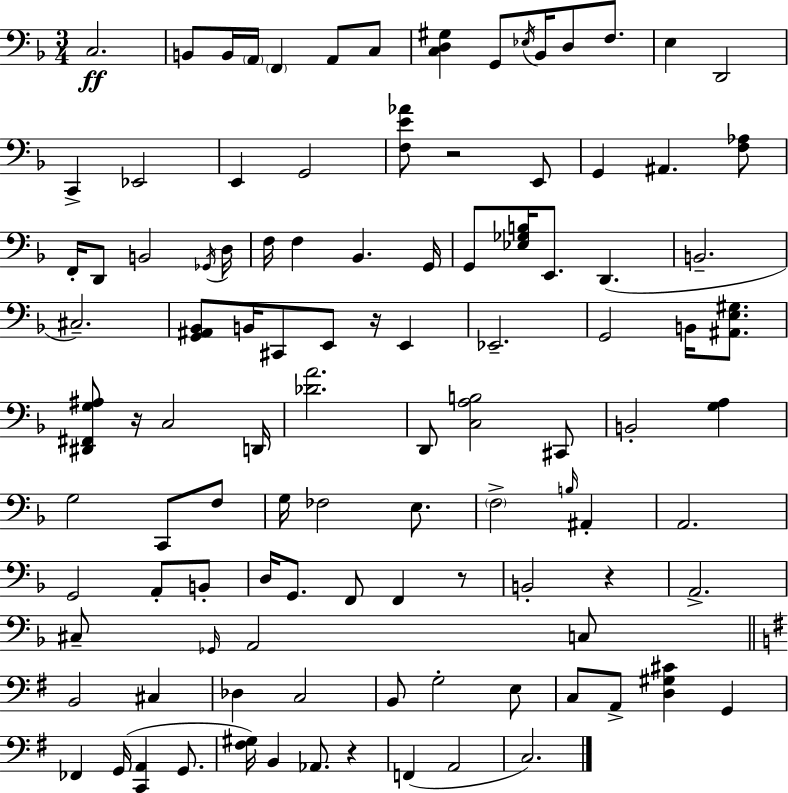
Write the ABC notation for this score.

X:1
T:
M:3/4
L:1/8
K:F clef=bass
!ff!C,6 | =B,, =B,,/2 A,,/2 F,,2 A,, C, | [C,D,^G,]2 =G,, {/_E,/2} B,,/2 D, F,3/2 | E,2 D,,4 |
!accent!C,,2 _E,,4 | E,,2 G,,4 | [F,E_A] z4 E,, | G,,2 ^A,,3 [F,_A,] |
.F,,/2 D,, =B,,4 {/_G,,/2} D,/2 | F,/2 F,2 B,,3 G,,/2 | G,, [_E,_G,=B,]/2 =E,,3/2 (D,,3 | !tenuto!=B,,6 |
!tenuto!^C,6) | [G,,^A,,B,,] =B,,/2 ^C,, E,, z/2 E,,2 | !tenuto!_E,,6 | G,,4 =B,,/2 [^A,,E,^G,]3/2 |
[^D,,^F,,G,^A,] z/2 C,4 =D,,/2 | [_DA]6 | D,, [C,A,=B,]4 ^C,, | .=B,,4 [G,A,]2 |
G,4 C,, F, | G,/2 _F,4 E,3/2 | !accent!F,4 {=B,/2} .^A,,2 | A,,6 |
G,,4 .A,, .=B,, | D,/2 G,,3/2 F,, F,,2 z | .=B,,4 z2 | !accent!A,,6 |
!tenuto!^C, {_G,,/2} A,,4 =C, ||
K:G clef=bass
B,,4 ^C,2 | _D,2 C,4 | B,, .G,4 E, | C, !accent!A,, [D,^G,^C]2 =G,,2 |
_F,,2 (G,,/2 [C,,A,,]2 G,,3/2 | [F,^G,]/2) B,,2 _A,,3/2 z2 | (=F,,2 A,,4 | C,6) |]